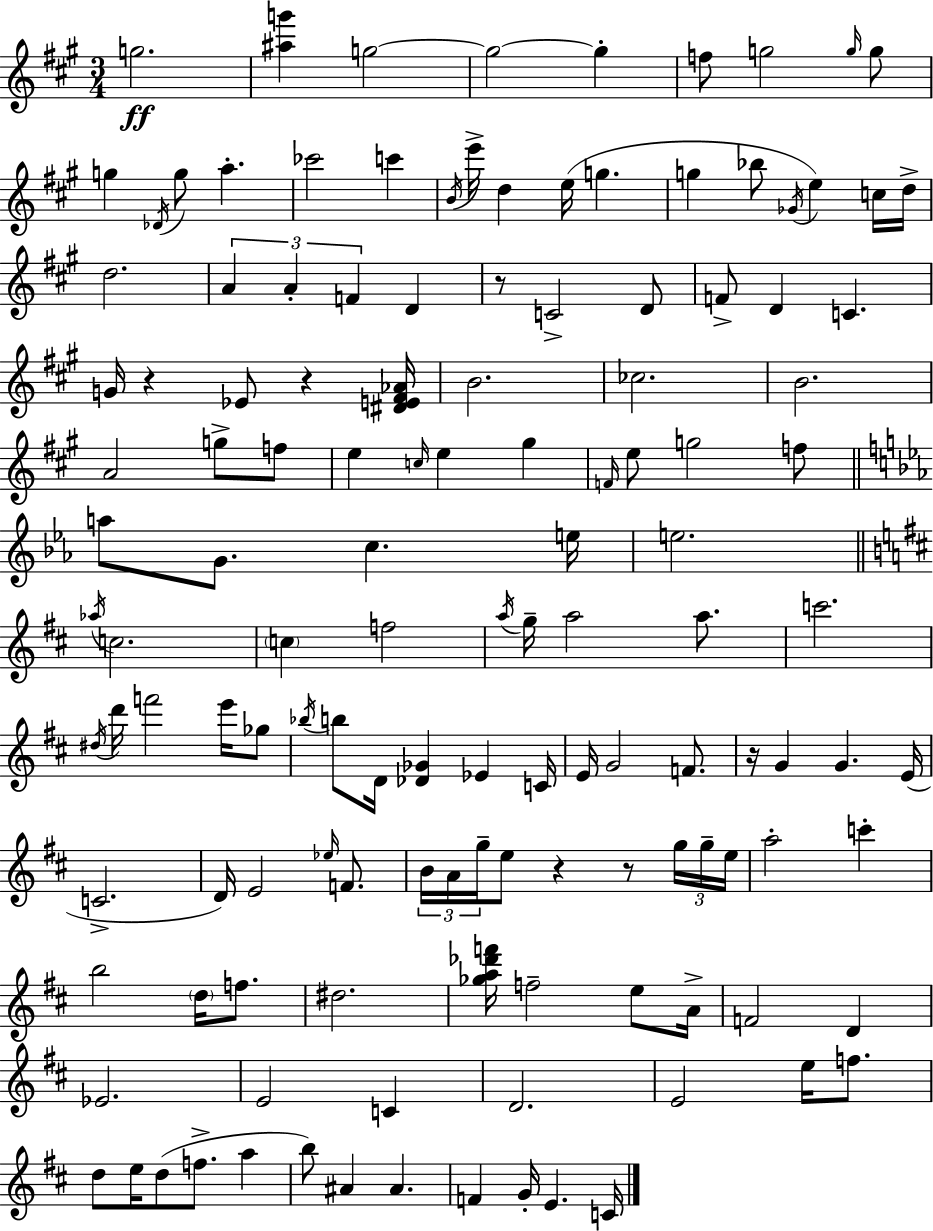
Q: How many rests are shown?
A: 6